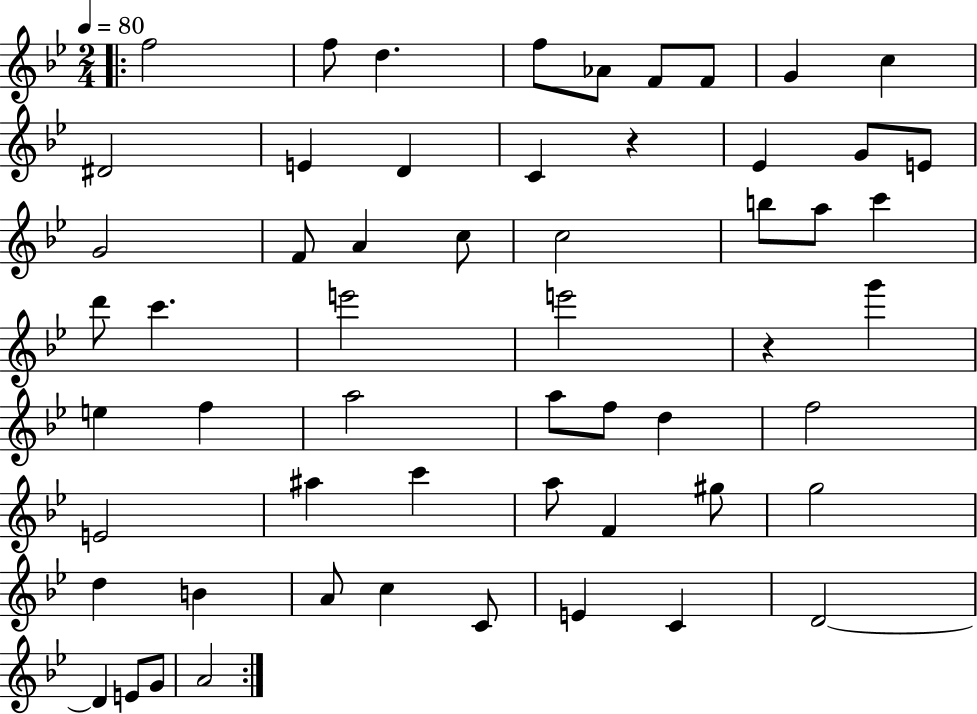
{
  \clef treble
  \numericTimeSignature
  \time 2/4
  \key bes \major
  \tempo 4 = 80
  \repeat volta 2 { \bar ".|:" f''2 | f''8 d''4. | f''8 aes'8 f'8 f'8 | g'4 c''4 | \break dis'2 | e'4 d'4 | c'4 r4 | ees'4 g'8 e'8 | \break g'2 | f'8 a'4 c''8 | c''2 | b''8 a''8 c'''4 | \break d'''8 c'''4. | e'''2 | e'''2 | r4 g'''4 | \break e''4 f''4 | a''2 | a''8 f''8 d''4 | f''2 | \break e'2 | ais''4 c'''4 | a''8 f'4 gis''8 | g''2 | \break d''4 b'4 | a'8 c''4 c'8 | e'4 c'4 | d'2~ | \break d'4 e'8 g'8 | a'2 | }
}